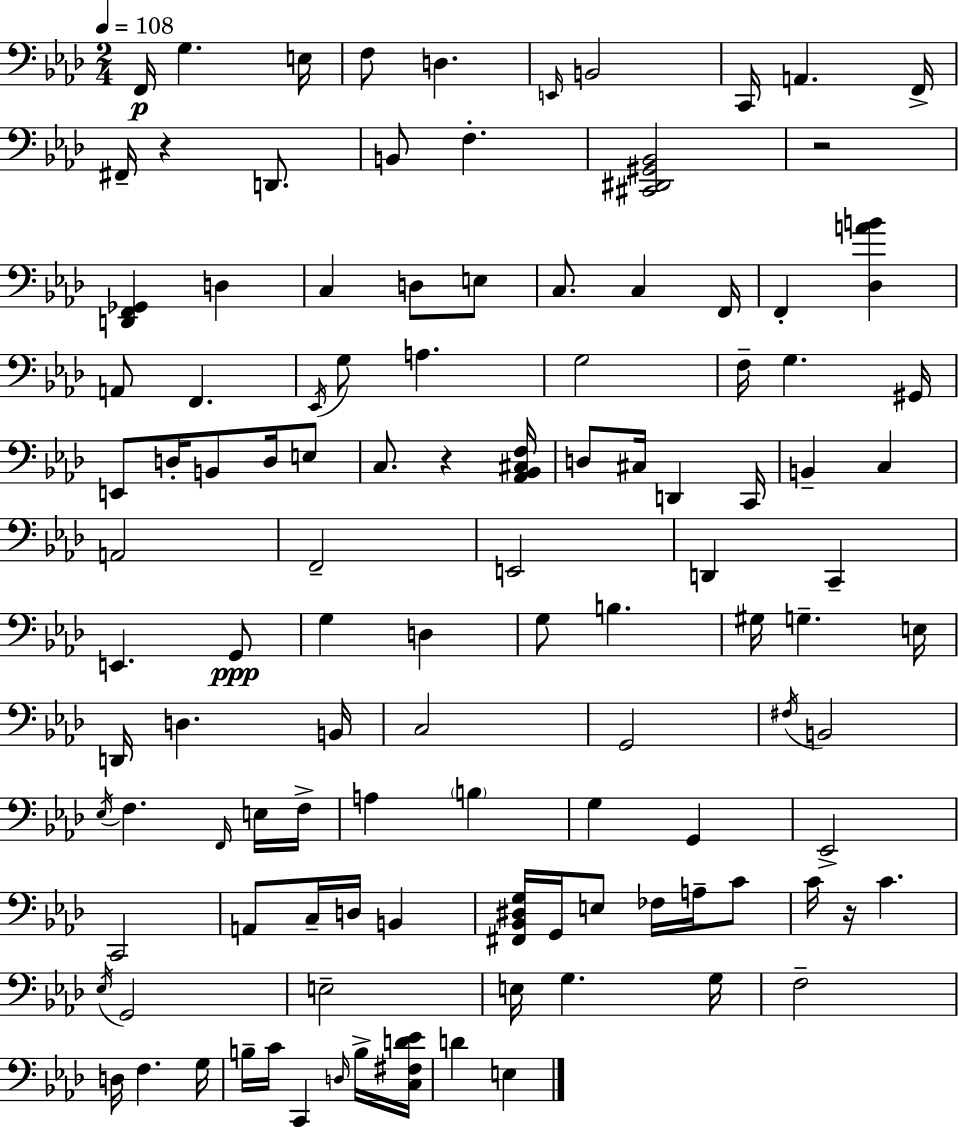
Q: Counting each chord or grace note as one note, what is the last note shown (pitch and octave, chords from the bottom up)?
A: E3